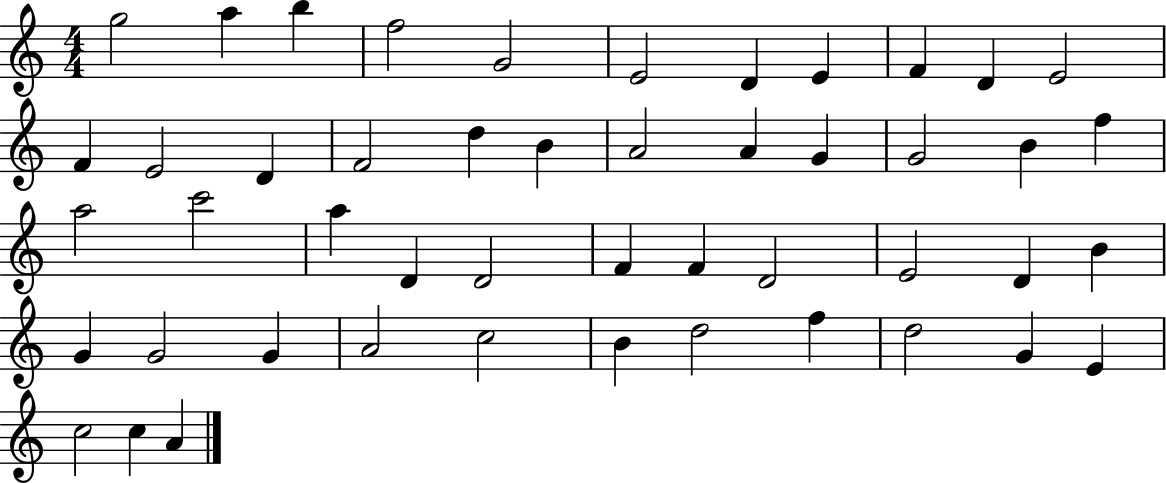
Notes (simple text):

G5/h A5/q B5/q F5/h G4/h E4/h D4/q E4/q F4/q D4/q E4/h F4/q E4/h D4/q F4/h D5/q B4/q A4/h A4/q G4/q G4/h B4/q F5/q A5/h C6/h A5/q D4/q D4/h F4/q F4/q D4/h E4/h D4/q B4/q G4/q G4/h G4/q A4/h C5/h B4/q D5/h F5/q D5/h G4/q E4/q C5/h C5/q A4/q